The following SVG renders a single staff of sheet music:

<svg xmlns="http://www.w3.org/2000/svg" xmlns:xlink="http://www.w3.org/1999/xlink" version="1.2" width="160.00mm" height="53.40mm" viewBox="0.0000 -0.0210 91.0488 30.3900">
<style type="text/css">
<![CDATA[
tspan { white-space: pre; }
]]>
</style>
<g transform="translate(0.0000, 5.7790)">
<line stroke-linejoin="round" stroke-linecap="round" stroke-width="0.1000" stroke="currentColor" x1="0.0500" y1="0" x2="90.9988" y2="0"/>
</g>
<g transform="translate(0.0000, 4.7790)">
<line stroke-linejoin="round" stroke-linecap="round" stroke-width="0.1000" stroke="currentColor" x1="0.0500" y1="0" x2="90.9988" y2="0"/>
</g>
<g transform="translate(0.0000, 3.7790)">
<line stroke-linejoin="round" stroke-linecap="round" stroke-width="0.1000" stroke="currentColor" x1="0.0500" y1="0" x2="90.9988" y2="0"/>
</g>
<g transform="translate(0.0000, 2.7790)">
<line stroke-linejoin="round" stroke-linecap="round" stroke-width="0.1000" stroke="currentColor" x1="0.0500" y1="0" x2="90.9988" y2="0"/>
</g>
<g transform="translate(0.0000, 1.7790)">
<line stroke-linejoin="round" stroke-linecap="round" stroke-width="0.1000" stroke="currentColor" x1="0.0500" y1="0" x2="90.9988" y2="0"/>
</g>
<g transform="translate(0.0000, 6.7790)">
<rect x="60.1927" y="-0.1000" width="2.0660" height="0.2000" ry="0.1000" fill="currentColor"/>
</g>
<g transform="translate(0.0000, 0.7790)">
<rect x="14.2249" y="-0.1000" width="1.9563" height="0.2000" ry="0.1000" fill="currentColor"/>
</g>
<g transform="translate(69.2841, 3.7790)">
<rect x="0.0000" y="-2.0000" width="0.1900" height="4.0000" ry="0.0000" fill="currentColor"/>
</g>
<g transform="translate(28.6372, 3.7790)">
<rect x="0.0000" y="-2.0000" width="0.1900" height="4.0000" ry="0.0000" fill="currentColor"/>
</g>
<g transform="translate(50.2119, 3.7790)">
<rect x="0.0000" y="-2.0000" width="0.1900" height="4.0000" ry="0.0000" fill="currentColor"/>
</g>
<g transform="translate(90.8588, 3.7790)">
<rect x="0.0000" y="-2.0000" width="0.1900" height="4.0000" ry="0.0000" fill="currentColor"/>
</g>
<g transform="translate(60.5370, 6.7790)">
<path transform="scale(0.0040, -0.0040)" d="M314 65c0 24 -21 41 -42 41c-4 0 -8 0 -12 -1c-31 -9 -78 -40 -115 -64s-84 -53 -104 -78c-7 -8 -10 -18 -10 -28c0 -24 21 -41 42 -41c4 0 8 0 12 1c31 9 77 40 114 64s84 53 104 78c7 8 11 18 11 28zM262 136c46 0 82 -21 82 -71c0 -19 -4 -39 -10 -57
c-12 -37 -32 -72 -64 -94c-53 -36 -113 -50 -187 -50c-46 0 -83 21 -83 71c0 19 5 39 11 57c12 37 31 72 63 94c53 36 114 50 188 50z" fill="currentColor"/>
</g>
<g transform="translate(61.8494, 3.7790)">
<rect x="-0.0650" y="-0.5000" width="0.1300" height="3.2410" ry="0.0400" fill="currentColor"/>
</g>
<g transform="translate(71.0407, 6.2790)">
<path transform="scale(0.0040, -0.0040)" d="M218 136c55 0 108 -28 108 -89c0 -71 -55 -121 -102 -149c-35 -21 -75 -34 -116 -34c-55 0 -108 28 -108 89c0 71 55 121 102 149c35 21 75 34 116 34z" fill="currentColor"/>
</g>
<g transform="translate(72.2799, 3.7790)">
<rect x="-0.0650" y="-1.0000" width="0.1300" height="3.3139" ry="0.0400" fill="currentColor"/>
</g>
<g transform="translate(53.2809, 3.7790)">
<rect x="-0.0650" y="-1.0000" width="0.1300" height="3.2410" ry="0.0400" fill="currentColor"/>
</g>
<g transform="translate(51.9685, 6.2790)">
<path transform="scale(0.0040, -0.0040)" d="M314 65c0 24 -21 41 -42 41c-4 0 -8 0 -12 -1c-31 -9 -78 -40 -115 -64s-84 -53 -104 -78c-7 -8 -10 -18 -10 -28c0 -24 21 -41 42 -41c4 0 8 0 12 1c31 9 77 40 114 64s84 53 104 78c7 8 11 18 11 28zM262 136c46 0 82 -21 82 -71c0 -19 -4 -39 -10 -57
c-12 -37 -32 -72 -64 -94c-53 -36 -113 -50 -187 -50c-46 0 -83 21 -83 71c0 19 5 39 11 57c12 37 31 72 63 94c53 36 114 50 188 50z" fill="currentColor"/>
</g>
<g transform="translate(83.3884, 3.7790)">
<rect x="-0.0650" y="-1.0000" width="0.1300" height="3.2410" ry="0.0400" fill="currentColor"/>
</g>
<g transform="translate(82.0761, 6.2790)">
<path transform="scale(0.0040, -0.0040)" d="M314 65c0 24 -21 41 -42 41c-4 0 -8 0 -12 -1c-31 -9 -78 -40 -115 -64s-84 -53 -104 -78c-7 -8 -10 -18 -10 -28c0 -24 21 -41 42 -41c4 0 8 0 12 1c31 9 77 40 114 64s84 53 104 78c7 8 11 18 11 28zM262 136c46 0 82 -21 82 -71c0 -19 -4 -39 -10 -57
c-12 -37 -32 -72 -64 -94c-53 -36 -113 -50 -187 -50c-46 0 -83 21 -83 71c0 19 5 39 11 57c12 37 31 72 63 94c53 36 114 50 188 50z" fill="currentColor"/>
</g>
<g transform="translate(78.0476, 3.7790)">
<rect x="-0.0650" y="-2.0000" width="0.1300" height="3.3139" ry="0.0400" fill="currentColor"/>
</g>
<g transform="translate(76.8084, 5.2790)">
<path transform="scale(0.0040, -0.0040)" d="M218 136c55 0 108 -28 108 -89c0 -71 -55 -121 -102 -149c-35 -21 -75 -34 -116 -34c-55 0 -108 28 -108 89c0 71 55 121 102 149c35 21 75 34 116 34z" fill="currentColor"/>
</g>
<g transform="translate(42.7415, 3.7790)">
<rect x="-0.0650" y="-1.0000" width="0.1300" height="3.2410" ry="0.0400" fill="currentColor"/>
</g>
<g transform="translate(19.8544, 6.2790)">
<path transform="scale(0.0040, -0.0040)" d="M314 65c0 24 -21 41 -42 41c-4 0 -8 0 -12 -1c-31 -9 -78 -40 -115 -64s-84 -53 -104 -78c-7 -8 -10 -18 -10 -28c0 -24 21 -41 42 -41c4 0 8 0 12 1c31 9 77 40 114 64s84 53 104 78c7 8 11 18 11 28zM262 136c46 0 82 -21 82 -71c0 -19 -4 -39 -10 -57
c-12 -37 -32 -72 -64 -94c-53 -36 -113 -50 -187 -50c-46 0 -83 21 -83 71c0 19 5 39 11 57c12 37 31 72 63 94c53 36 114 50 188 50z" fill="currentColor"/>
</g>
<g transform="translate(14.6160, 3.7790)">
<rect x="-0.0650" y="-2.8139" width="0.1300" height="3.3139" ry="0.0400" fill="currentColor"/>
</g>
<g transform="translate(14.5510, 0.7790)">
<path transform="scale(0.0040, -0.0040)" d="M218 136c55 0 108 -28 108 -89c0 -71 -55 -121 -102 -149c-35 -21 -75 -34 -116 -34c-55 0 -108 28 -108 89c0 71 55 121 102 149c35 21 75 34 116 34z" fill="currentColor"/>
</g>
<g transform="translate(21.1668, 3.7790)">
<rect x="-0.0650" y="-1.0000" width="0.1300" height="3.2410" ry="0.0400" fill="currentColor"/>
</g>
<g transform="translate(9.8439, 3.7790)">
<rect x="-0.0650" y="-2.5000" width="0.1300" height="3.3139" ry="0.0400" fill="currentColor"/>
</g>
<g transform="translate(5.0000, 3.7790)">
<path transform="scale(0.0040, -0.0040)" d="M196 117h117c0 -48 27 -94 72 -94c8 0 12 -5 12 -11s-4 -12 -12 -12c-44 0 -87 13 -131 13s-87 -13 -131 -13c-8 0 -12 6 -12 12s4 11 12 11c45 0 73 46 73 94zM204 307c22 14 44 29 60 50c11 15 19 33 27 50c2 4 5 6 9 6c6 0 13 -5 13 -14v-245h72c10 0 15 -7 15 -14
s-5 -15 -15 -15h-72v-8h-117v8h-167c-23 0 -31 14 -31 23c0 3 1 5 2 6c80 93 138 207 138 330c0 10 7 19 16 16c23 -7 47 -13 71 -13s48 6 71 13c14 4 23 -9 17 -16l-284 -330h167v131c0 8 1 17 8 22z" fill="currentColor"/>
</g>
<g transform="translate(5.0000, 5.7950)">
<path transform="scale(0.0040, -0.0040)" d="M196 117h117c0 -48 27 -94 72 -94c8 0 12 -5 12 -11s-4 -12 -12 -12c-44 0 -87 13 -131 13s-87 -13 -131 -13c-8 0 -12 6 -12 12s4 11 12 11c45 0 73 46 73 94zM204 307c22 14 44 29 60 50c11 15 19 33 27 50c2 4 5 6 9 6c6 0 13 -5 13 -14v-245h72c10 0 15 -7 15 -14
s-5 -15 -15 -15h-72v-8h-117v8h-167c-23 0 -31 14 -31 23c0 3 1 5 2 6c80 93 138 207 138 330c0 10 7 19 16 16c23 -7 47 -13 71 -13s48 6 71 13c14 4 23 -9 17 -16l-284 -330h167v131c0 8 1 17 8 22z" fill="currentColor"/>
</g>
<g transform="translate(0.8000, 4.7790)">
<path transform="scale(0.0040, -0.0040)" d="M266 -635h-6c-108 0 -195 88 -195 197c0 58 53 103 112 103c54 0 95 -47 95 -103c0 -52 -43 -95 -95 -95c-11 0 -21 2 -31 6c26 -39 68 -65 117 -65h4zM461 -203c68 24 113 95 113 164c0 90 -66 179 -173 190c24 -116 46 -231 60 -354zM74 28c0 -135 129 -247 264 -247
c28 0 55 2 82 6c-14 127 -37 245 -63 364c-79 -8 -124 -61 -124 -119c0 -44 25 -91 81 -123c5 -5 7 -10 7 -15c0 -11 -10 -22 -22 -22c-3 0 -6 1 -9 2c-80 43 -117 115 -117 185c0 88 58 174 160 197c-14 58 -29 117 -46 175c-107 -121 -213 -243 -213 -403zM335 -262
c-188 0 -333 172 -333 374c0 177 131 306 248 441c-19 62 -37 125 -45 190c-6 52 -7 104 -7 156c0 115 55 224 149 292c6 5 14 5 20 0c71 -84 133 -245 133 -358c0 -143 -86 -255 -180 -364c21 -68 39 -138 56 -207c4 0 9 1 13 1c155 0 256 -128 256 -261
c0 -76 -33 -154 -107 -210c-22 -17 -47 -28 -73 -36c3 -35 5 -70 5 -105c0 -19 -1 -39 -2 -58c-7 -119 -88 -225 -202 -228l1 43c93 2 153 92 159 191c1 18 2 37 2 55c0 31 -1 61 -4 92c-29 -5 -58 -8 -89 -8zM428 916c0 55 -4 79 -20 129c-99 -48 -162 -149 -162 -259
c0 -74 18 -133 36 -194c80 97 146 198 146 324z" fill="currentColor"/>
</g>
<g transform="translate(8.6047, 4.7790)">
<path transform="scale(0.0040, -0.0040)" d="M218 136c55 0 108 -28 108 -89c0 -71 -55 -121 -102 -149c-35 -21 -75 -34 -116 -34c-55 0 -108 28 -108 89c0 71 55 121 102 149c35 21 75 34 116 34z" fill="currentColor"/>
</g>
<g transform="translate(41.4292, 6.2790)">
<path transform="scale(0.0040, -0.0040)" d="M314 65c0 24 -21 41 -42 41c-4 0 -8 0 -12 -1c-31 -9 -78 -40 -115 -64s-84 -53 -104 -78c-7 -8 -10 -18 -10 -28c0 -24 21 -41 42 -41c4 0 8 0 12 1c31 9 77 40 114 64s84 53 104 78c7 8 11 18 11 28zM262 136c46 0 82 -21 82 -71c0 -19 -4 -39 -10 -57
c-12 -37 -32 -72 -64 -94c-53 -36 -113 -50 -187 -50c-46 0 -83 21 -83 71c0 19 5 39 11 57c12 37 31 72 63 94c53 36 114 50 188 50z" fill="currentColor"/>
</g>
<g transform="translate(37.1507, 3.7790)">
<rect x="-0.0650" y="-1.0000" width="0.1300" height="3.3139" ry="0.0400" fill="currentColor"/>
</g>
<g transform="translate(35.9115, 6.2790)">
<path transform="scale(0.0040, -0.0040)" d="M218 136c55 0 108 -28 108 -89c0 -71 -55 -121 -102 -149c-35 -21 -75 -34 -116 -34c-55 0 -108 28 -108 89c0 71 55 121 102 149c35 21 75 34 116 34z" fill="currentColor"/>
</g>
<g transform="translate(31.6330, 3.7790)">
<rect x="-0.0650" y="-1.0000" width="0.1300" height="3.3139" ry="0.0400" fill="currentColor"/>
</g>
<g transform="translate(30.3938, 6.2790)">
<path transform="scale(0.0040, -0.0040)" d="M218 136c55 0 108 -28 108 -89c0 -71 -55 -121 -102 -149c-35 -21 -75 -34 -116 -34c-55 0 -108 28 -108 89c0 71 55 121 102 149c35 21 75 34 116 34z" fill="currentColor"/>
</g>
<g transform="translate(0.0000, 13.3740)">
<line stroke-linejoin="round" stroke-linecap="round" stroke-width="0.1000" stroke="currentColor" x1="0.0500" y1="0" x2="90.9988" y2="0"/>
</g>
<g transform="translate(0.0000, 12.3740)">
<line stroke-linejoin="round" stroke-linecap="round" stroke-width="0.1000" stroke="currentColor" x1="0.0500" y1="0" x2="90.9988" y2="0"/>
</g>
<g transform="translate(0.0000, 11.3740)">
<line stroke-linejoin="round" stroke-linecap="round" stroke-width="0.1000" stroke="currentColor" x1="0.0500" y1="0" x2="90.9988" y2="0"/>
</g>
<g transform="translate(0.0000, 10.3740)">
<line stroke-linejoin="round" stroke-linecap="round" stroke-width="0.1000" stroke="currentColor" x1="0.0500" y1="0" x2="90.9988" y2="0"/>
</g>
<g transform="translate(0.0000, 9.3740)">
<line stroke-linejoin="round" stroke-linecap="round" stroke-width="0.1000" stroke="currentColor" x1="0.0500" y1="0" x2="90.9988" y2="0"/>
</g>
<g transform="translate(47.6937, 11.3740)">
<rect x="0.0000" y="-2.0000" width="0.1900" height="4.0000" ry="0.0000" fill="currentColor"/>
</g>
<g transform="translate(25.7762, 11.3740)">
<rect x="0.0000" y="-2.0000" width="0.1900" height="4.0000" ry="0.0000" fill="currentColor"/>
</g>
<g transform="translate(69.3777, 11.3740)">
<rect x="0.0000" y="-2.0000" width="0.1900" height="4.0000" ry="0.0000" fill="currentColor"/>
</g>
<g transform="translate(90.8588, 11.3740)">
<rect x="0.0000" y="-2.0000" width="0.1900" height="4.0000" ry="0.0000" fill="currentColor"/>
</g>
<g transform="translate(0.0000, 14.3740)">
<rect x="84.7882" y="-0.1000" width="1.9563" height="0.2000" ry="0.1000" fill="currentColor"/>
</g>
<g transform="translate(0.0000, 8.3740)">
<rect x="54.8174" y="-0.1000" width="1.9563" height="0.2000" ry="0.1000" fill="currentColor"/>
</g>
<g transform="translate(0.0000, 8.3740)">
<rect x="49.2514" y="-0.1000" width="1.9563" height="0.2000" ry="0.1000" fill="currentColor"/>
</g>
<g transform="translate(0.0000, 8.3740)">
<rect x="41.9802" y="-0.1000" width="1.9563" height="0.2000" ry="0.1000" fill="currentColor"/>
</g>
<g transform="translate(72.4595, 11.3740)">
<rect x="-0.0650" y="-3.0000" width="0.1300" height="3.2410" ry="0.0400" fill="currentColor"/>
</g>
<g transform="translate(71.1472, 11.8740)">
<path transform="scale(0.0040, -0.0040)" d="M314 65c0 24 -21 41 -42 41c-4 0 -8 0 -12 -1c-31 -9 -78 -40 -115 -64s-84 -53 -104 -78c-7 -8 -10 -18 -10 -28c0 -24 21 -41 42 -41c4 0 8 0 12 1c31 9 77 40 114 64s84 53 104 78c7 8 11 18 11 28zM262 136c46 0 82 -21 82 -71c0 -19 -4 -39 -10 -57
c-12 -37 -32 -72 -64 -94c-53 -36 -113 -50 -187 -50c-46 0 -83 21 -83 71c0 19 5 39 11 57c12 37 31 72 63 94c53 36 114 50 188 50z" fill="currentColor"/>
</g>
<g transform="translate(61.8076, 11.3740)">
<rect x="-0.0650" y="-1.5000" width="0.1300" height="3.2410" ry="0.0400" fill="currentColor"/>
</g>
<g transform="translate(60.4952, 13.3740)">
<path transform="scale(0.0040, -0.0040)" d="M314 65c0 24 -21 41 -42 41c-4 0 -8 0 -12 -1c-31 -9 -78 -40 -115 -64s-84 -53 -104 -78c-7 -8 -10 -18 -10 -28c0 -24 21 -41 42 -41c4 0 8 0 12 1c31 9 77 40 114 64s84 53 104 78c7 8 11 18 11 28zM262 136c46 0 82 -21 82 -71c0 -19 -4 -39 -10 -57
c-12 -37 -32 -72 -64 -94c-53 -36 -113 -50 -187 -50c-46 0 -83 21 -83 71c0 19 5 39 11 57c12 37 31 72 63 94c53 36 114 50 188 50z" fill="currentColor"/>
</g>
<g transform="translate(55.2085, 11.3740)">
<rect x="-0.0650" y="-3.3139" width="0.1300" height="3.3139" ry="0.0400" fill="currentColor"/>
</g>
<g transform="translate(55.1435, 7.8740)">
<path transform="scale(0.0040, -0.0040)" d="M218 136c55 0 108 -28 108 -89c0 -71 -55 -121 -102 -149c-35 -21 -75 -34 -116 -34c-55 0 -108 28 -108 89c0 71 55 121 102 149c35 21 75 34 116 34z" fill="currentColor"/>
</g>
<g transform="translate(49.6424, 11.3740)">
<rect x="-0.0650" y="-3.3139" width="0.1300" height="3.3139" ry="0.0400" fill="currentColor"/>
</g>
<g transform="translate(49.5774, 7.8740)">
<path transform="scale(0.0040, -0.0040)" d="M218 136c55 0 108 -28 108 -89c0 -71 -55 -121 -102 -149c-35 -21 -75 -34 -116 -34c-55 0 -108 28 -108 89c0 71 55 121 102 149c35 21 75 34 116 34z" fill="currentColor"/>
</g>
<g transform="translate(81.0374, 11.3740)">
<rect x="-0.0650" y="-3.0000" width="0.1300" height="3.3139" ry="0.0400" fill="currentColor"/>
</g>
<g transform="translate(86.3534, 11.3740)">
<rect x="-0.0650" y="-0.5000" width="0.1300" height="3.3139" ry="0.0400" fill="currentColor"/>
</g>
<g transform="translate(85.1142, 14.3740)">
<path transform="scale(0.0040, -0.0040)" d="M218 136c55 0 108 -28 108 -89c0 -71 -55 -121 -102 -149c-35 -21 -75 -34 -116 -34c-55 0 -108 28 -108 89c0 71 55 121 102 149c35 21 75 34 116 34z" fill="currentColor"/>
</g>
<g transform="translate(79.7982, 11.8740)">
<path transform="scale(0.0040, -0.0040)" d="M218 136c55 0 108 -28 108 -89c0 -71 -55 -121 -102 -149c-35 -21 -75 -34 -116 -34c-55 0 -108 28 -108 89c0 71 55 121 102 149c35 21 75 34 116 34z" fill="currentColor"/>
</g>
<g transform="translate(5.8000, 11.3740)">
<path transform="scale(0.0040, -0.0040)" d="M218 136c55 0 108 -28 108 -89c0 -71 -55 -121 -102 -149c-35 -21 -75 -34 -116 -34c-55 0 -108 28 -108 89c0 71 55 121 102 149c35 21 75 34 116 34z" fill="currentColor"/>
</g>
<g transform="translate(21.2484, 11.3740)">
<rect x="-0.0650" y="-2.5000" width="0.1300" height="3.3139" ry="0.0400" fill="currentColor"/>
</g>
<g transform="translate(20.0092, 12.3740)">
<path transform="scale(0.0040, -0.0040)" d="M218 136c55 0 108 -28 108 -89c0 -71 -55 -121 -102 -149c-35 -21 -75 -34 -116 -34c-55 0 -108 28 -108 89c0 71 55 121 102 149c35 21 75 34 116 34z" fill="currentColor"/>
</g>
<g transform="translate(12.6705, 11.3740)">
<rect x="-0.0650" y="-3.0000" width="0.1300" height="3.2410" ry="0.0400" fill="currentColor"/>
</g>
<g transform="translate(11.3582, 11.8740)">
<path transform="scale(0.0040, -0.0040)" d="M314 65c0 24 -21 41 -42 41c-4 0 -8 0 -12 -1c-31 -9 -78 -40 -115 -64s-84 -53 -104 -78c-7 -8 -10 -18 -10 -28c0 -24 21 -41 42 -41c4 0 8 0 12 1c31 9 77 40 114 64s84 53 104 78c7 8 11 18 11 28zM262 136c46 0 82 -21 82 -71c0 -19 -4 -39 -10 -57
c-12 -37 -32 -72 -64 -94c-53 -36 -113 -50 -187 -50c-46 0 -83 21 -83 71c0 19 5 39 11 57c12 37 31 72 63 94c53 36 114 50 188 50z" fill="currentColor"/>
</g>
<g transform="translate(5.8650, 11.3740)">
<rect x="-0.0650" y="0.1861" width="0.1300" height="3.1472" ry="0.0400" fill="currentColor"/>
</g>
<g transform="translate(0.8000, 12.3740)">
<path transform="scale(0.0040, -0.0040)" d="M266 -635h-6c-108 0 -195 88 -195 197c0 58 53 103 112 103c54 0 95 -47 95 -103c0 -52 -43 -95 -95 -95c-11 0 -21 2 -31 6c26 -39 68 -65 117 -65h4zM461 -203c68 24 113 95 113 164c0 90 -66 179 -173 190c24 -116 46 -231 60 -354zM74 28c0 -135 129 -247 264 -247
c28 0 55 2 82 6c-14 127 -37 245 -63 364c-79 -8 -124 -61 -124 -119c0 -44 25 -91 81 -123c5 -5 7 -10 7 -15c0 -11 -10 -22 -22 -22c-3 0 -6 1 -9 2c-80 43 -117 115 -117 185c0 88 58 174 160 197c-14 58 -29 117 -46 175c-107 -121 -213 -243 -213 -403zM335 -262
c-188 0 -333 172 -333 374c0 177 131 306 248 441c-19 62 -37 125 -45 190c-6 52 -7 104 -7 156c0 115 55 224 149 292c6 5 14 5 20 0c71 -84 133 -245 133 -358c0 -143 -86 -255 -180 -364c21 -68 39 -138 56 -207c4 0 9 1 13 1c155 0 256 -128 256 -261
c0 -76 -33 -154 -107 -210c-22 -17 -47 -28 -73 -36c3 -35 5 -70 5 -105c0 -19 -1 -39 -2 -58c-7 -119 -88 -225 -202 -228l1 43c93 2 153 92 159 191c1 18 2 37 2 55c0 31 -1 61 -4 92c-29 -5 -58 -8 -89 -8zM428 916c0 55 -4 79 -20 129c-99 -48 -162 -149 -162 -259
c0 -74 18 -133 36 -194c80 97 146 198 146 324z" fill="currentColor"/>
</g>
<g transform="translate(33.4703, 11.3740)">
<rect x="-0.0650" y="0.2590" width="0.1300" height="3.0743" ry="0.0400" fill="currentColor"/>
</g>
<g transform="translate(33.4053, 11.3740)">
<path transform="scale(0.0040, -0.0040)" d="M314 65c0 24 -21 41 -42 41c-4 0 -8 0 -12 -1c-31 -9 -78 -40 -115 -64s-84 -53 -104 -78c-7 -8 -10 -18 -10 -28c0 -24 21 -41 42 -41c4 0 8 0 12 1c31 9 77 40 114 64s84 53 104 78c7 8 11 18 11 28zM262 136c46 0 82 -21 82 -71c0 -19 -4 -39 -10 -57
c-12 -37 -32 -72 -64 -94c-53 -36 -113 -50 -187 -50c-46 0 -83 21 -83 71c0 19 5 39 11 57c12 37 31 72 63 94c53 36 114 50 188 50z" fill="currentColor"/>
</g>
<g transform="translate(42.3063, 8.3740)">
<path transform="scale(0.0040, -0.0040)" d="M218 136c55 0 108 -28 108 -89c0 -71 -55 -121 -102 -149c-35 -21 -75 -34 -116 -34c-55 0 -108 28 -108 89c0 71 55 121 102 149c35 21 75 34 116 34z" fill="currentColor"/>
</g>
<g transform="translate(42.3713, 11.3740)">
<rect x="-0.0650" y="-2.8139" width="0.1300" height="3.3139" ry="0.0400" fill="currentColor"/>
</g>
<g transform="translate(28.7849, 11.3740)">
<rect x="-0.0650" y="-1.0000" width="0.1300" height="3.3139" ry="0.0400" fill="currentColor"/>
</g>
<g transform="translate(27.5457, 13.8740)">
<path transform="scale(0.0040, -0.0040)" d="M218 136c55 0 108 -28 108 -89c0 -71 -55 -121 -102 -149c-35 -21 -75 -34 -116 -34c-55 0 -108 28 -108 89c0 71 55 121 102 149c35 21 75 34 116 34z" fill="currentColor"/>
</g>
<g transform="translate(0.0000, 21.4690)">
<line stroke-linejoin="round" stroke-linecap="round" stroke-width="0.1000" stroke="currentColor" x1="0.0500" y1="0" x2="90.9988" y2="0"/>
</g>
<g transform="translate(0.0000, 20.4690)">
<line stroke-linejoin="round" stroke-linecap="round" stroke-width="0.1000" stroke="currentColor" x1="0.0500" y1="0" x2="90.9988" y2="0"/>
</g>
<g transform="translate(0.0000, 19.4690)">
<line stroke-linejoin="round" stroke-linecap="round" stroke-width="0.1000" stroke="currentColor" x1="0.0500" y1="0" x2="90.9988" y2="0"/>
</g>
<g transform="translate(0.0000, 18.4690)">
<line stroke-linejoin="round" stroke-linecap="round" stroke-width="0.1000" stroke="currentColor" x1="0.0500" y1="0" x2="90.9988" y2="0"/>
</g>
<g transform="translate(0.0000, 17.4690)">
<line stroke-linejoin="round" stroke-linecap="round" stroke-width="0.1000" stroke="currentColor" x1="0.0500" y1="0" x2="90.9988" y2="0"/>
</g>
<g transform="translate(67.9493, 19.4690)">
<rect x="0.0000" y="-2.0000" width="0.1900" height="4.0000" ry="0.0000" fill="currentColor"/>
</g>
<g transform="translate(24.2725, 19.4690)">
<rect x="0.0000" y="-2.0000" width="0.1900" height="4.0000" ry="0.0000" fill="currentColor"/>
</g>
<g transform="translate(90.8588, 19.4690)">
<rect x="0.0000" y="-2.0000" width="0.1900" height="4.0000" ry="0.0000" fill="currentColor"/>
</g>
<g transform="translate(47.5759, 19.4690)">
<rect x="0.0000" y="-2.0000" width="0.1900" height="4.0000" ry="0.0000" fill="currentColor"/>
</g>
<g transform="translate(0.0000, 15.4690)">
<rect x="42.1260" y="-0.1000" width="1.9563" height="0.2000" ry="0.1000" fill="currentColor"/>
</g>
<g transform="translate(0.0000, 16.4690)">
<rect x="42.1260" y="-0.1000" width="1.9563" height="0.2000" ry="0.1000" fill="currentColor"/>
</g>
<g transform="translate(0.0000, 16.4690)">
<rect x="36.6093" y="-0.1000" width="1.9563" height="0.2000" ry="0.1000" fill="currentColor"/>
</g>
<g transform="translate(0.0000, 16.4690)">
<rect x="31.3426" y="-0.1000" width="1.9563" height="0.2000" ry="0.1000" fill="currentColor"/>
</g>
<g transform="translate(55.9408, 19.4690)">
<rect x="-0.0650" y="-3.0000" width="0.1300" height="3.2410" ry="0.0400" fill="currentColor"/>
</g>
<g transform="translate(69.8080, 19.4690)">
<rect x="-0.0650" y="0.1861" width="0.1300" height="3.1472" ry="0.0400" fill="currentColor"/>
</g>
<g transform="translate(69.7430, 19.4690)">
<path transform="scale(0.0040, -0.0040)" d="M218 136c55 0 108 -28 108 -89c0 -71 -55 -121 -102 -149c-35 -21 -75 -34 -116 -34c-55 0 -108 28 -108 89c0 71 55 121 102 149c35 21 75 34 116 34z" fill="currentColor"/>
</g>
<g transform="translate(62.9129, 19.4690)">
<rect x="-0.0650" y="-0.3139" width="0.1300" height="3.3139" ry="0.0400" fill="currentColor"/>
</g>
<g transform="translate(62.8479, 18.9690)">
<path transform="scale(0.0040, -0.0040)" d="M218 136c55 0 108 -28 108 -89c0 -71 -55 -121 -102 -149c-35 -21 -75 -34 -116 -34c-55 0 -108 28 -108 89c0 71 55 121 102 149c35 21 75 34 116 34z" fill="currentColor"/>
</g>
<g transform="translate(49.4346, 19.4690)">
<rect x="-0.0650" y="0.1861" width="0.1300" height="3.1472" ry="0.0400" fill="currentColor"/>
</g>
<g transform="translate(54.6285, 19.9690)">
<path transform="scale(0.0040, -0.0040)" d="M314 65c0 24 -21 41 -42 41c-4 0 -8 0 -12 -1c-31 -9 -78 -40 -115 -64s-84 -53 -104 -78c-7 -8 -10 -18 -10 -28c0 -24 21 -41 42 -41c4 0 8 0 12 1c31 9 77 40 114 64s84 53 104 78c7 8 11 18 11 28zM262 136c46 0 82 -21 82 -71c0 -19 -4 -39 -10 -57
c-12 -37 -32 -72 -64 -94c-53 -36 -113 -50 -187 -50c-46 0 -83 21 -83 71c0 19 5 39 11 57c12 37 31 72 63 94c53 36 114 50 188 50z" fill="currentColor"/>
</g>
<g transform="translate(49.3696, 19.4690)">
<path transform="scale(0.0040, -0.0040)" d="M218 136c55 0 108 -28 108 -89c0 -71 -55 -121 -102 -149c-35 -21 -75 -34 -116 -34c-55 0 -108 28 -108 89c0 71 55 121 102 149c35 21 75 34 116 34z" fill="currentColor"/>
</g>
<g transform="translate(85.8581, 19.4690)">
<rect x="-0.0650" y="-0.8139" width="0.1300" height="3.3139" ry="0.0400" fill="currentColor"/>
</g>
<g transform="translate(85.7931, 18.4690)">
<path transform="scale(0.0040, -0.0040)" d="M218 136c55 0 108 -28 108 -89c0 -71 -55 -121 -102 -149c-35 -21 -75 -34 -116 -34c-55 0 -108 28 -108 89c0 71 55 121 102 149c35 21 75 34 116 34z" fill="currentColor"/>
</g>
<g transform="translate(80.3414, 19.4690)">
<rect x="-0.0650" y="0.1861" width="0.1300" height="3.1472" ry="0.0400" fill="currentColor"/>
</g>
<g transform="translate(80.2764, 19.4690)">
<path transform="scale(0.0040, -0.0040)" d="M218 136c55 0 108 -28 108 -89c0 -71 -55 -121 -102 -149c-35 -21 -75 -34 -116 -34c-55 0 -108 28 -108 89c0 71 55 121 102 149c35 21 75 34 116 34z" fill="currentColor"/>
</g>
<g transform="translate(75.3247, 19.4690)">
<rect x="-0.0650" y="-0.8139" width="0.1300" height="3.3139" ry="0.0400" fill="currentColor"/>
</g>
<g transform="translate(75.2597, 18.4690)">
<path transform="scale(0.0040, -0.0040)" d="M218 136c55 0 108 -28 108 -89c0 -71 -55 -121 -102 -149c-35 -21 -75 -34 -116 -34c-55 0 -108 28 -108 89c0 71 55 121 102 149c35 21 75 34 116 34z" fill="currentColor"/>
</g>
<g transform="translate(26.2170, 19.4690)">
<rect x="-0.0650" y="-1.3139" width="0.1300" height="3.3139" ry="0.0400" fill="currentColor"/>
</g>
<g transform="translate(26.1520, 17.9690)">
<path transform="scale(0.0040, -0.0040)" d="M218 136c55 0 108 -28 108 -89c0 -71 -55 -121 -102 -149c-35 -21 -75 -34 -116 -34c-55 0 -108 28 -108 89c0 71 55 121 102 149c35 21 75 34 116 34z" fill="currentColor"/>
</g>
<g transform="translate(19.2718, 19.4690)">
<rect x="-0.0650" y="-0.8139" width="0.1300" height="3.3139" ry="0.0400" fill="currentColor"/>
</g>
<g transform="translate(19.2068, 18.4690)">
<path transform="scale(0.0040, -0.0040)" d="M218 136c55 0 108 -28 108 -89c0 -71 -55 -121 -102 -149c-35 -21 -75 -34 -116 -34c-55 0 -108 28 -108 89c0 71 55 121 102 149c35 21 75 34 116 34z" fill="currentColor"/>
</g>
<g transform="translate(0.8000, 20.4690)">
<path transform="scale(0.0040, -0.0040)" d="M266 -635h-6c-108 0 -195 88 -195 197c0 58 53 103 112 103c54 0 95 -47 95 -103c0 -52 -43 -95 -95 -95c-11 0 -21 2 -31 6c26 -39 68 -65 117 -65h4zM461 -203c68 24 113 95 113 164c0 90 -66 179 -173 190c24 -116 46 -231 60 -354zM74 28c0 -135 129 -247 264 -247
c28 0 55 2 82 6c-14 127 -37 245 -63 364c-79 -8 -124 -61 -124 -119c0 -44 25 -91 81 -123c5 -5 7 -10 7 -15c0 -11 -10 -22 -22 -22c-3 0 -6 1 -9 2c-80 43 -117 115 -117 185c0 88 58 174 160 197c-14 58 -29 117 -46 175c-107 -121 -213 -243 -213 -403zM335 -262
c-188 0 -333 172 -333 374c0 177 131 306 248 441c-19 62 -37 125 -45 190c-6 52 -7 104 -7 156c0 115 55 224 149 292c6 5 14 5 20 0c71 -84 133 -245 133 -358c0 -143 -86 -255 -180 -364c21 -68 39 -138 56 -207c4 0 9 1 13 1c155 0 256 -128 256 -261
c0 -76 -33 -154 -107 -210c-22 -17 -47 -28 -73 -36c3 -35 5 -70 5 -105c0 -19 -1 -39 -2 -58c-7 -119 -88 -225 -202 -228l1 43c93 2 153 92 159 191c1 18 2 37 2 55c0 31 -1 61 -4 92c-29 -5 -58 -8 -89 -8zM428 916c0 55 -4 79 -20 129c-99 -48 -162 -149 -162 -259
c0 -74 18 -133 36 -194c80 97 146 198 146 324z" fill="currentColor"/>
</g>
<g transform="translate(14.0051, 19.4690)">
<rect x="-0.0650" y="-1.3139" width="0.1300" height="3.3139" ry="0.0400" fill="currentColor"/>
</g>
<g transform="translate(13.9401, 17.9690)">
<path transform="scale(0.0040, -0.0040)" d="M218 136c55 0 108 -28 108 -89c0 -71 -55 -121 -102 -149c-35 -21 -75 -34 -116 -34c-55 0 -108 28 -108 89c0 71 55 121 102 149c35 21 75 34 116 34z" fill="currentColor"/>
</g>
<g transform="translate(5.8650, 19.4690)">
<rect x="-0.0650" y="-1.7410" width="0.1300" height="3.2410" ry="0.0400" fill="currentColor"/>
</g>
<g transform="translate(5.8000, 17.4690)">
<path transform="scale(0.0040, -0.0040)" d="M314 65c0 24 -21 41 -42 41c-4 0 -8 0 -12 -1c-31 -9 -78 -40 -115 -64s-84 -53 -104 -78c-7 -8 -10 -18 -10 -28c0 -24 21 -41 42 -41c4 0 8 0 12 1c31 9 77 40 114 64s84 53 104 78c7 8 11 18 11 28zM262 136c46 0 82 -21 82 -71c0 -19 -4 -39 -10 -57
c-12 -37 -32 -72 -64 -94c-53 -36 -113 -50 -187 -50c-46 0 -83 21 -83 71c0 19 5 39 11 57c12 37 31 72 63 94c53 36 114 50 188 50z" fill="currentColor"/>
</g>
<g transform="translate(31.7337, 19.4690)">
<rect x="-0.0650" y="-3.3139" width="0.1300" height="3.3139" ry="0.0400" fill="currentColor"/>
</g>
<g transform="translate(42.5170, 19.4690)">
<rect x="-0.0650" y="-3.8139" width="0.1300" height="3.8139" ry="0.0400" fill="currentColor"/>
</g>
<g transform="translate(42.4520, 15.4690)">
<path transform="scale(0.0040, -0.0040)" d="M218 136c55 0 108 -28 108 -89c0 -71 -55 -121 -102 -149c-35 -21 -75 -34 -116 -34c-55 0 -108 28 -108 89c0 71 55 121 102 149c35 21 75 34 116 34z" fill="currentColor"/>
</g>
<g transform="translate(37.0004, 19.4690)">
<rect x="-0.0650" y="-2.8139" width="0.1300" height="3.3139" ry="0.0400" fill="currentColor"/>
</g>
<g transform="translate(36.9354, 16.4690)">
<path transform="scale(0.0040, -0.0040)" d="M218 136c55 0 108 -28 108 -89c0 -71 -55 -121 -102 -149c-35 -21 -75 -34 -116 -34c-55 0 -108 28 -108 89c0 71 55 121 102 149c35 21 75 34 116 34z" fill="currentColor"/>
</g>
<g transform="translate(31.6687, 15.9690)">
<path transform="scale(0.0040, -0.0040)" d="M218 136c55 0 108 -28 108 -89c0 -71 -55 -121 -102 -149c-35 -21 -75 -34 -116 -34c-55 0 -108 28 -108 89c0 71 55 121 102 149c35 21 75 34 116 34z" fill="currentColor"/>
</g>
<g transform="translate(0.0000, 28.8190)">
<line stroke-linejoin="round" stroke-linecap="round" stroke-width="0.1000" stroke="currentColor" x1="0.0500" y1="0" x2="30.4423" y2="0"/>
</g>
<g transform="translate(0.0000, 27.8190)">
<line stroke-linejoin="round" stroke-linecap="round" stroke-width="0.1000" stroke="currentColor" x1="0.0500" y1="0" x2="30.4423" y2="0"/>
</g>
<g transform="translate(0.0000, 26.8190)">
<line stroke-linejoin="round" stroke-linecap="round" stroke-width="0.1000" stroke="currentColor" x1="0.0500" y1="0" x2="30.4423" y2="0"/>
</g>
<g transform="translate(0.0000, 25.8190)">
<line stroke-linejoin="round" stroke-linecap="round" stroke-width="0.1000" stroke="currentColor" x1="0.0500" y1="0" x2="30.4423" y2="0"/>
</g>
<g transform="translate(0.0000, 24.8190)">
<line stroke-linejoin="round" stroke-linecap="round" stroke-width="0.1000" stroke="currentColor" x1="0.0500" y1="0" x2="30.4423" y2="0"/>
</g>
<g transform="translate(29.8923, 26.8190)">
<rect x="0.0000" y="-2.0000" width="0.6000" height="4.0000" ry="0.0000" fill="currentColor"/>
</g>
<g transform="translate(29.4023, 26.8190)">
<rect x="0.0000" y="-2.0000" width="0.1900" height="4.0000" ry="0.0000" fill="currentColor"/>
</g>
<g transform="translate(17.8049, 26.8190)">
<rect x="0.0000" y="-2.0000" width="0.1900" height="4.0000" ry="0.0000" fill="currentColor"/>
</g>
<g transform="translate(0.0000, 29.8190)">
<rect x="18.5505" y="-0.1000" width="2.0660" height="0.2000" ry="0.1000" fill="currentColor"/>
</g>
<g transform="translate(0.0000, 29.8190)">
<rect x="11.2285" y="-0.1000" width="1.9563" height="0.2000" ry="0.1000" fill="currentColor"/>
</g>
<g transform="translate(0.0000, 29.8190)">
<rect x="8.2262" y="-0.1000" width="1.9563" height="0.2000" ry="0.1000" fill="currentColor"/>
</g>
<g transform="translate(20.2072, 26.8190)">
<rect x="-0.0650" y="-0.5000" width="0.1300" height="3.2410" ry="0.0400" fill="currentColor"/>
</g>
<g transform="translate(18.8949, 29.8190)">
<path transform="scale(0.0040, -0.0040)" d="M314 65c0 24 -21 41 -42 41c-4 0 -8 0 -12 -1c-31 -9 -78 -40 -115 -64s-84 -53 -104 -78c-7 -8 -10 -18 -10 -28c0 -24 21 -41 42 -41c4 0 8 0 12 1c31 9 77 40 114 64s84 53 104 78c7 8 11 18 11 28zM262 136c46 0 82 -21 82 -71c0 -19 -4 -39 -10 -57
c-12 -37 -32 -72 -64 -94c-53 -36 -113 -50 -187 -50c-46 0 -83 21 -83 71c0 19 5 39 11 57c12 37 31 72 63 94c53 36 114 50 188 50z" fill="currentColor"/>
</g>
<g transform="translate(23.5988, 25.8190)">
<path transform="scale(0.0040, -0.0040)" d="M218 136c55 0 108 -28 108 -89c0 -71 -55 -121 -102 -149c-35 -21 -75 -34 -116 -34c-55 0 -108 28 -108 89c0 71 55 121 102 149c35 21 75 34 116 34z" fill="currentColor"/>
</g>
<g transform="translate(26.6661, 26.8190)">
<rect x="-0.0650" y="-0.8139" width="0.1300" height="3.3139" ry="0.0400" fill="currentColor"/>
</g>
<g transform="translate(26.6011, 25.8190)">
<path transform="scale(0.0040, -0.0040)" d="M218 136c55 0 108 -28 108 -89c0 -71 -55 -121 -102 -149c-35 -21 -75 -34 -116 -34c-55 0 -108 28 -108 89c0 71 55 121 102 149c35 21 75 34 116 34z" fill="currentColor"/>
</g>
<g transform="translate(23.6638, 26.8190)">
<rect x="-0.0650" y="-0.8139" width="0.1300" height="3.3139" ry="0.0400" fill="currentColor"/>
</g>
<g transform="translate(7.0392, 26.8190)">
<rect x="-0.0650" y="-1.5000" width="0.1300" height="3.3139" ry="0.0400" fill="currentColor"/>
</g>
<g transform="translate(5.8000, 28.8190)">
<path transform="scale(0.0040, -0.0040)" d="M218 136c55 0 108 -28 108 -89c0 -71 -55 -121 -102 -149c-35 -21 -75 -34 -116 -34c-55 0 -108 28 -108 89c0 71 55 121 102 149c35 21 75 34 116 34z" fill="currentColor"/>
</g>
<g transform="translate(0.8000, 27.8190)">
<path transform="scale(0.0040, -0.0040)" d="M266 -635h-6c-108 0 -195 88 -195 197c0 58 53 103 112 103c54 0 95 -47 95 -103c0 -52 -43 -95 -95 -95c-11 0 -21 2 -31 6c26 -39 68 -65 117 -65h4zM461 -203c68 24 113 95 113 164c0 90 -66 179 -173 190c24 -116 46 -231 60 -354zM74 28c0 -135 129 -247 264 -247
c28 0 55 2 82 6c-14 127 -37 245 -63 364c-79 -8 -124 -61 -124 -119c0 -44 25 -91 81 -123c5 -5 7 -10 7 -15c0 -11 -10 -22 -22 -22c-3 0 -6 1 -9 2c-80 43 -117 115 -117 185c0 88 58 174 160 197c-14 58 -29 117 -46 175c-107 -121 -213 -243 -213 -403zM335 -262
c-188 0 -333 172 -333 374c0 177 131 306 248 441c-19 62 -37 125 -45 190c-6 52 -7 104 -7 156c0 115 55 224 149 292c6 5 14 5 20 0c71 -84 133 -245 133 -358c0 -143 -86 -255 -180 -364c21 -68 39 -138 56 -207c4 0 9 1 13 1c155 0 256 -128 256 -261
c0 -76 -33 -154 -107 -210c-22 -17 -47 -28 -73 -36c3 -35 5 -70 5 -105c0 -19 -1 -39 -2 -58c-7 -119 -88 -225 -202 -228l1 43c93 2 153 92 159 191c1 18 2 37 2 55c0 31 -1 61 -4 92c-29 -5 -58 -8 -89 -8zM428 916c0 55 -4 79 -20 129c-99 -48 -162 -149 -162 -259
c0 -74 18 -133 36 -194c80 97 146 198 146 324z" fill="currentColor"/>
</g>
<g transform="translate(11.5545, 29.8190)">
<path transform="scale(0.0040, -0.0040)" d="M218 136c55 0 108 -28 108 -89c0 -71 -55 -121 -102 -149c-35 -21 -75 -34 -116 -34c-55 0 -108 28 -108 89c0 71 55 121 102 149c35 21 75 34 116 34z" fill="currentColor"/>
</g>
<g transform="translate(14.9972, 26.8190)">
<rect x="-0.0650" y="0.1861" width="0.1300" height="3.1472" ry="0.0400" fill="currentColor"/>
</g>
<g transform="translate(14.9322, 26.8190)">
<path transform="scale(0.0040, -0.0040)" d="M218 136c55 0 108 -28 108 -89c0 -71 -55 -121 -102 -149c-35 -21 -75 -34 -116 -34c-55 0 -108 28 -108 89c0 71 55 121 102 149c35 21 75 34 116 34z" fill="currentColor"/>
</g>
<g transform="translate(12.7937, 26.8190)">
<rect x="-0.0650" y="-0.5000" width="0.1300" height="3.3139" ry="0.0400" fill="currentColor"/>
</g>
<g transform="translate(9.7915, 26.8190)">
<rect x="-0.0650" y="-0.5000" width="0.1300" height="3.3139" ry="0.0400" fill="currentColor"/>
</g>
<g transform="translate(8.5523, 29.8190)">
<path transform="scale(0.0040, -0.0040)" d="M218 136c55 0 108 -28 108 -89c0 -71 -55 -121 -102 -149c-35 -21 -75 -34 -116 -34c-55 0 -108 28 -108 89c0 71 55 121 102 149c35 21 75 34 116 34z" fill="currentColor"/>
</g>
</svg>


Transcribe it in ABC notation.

X:1
T:
M:4/4
L:1/8
K:C
G2 a2 D4 | D2 D2 D4 | D4 C4 | D2 F2 D4 |
B2 A4 G2 | D2 B4 a2 | b2 b2 E4 | A4 A2 C2 |
f4 e2 d2 | e2 b2 a2 c'2 | B2 A4 c2 | B2 d2 B2 d2 |
E2 C2 C2 B2 | C4 d2 d2 |]